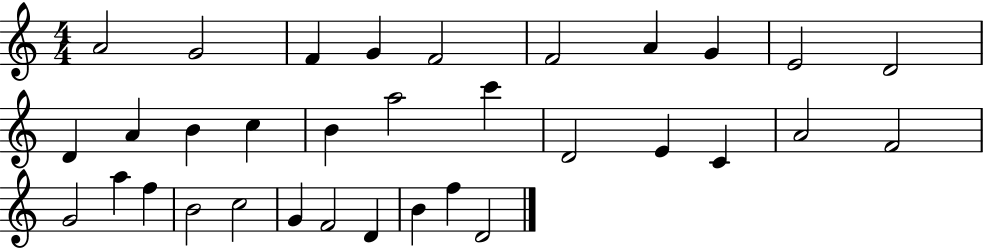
{
  \clef treble
  \numericTimeSignature
  \time 4/4
  \key c \major
  a'2 g'2 | f'4 g'4 f'2 | f'2 a'4 g'4 | e'2 d'2 | \break d'4 a'4 b'4 c''4 | b'4 a''2 c'''4 | d'2 e'4 c'4 | a'2 f'2 | \break g'2 a''4 f''4 | b'2 c''2 | g'4 f'2 d'4 | b'4 f''4 d'2 | \break \bar "|."
}